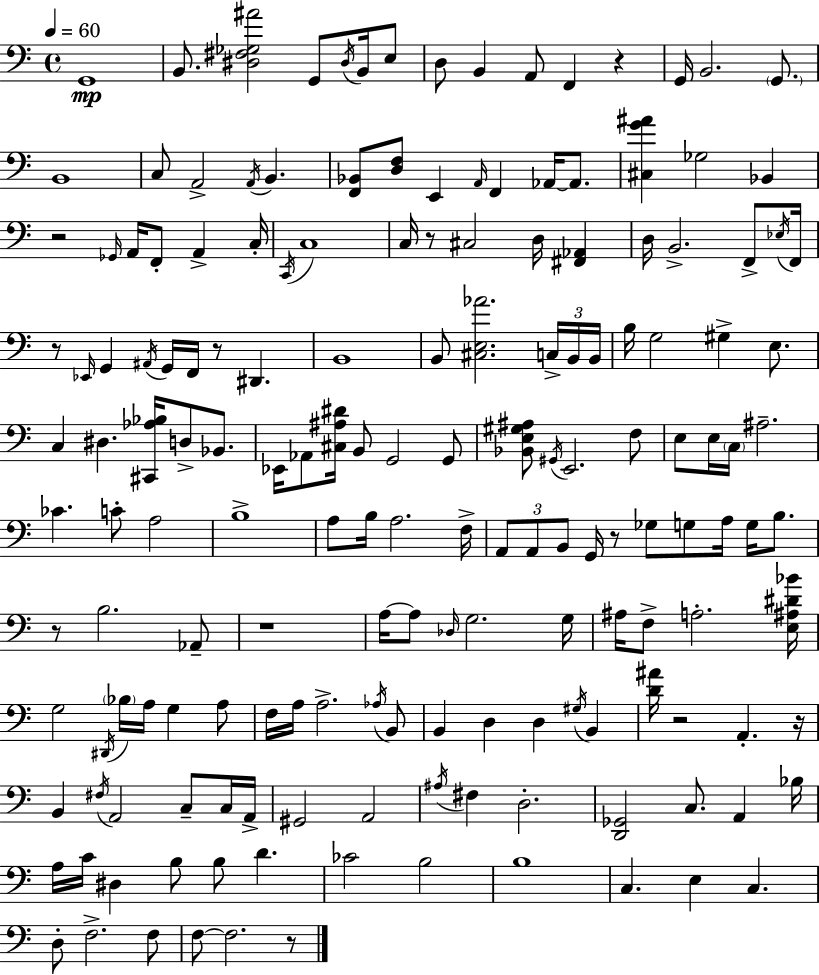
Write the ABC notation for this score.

X:1
T:
M:C
L:1/8
Q:1/4=60
K:Am clef=bass
!mp!G,,8 | B,,3/2 [^D,^F,_G,^A]4 =G,, {/^D,/2} B,,/2 E, | D, B,,2 A,, F,,2 z2 | G,,/2 B,,6 G,,3/2 |
B,,8 | C, !accent!A,,4 {/A,,/2} B,,3 | [F,,_B,,] [D,F,] E,,2 {A,,/2} F,,2 _A,,/2- _A,,3/2 | [^C,G^A]2 _G,4 _B,,2 |
z4 {_G,,/2} A,,/2 .F,, !accent!A,,2 .C,/2 | {/C,,/2} C,8 | C,/2 z ^C,4 D,/2 [^F,,_A,,]2 | D,/2 !accent!B,,6 !accent!F,, {/_E,/2} F,,/2 |
z {_E,,/2} G,,2 {/^A,,/2} G,,/2 F,,/2 z ^D,,3 | B,,8 | B,, [^C,E,_A]6 (3!accent!=C,/2 B,,/2 B,,/2 | B,/2 G,4 !accent!^G,2 E,3/2 |
C,2 ^D,3 [^C,,_A,_B,]/2 !accent!=D, _B,,3/2 | _E,,/2 _A,, [^C,^A,^D]/2 B,, G,,4 G,, | [_B,,E,^G,^A,] {/^G,,/2} E,,6 F, | E, E,/2 C,/2 !tenuto!^A,6 |
_C3 .=C A,4 | !accent!B,8 | A, B,/2 A,6 !accent!F,/2 | (3A,, A,, B,, G,,/2 z _G, =G, A,/2 =G,/2 B,3/2 |
z B,6 !tenuto!_A,, | z8 | A,/2- A, {_D,/2} G,6 G,/2 | ^A,/2 !accent!F, .=A,6 [E,^A,^D_B]/2 |
G,4 {/^D,,/2} _B,/2 A,/2 G,2 A, | F,/2 A,/2 !accent!A,6 {/_A,/2} B,, | B,,2 D,2 D,2 {/^G,/2} B,,2 | [D^A]/2 z4 .=A,,3 z/2 |
B,,2 {/^F,/2} A,,4 !tenuto!C, C,/2 !accent!A,,/2 | ^G,,4 A,,4 | {/^A,/2} ^F,2 .D,6 | [D,,_G,,]4 C,3/2 A,,2 _B,/2 |
A,/2 C/2 ^D,2 B, B, =D3 | _C4 B,4 | B,8 | C,3 E,2 C,3 |
.D, !accent!F,6 F, | F,- F,6 z |]